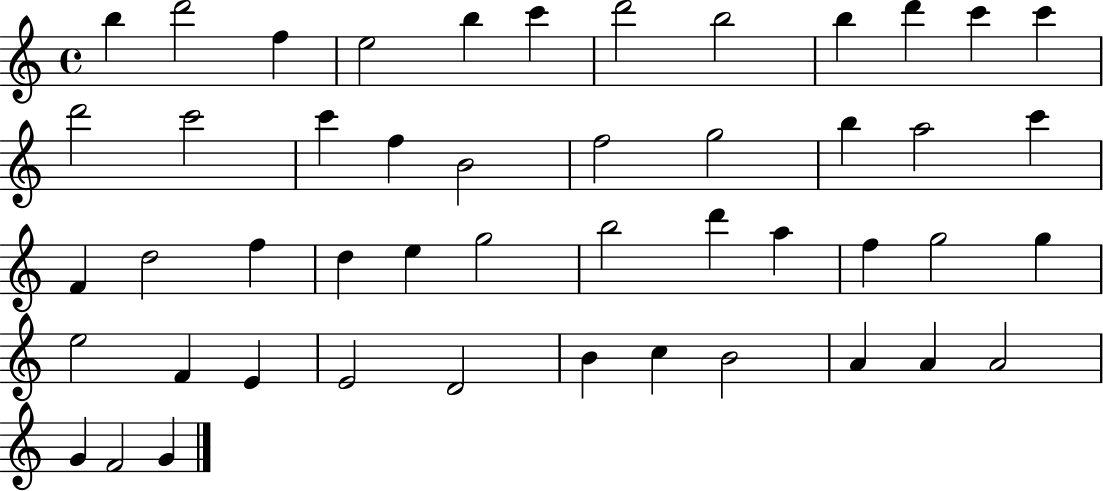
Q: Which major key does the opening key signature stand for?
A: C major